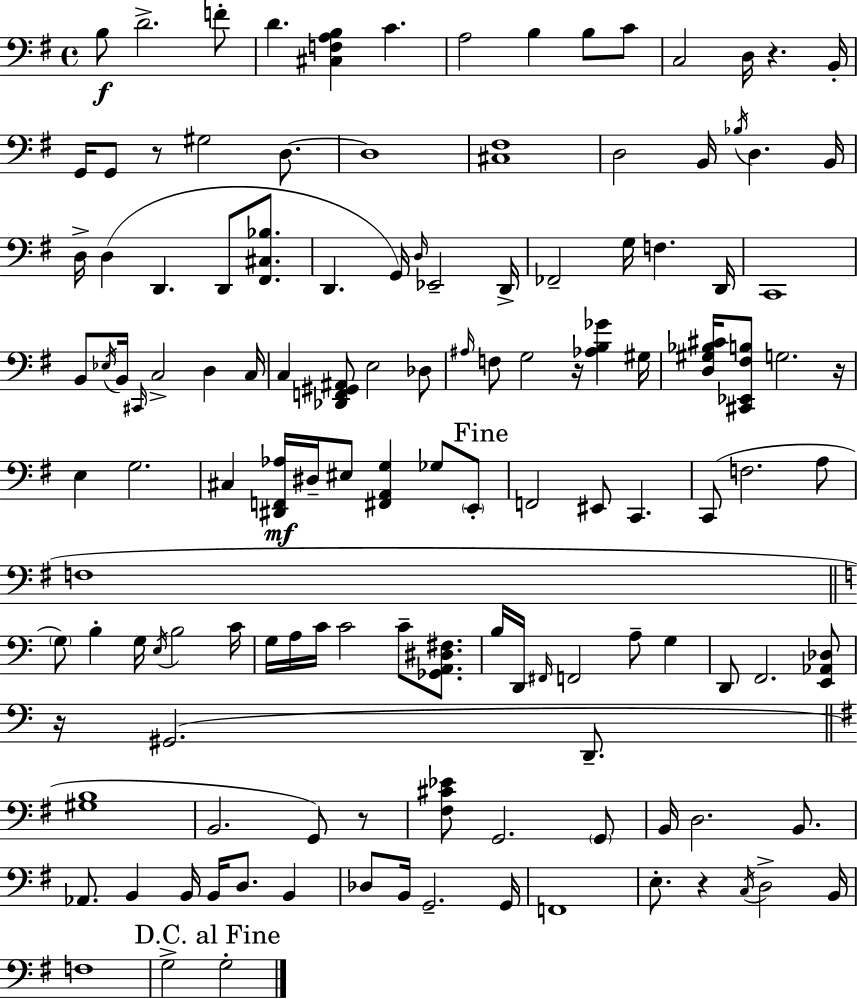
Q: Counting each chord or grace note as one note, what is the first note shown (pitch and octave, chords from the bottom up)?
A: B3